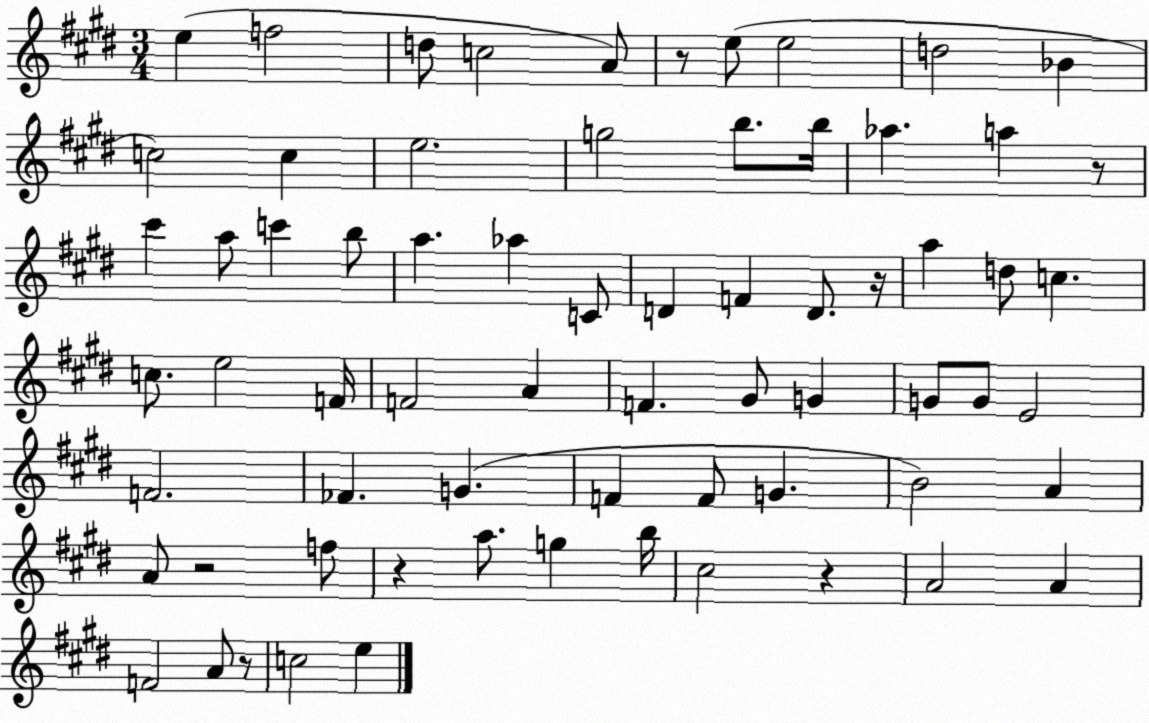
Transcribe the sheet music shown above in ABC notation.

X:1
T:
M:3/4
L:1/8
K:E
(e2 =f4 | =d =c4 A) | z (e e4 | =d4 _B2 |
=c4) =c2 | e6 | =g4 b3/2 b/2 | _a3 =a2 z |
c'2 a =c'2 b | a3 _a2 =C | =D2 =F2 =D3/2 z/2 | a2 =d =c3 |
=c3/2 e4 =F/2 | =F4 A2 | =F3 G =G2 | =G =G E4 |
=F6 | _F3 (=G3 | =F2 =F =G3 | B4) A2 |
A z4 =f | z2 a3/2 =g2 b/2 | c4 z2 | A4 A2 |
=F4 A z | =c4 e2 |]